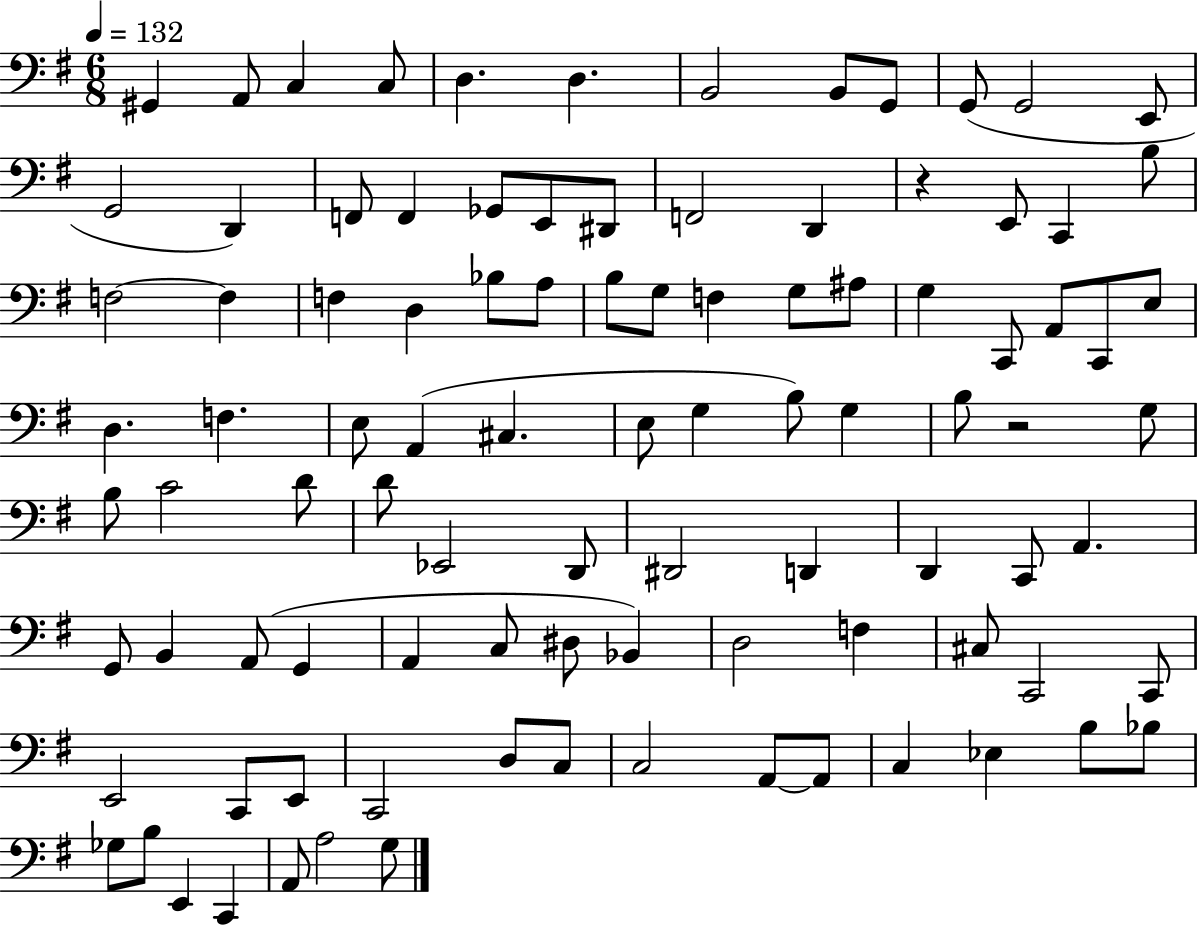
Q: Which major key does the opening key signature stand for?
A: G major